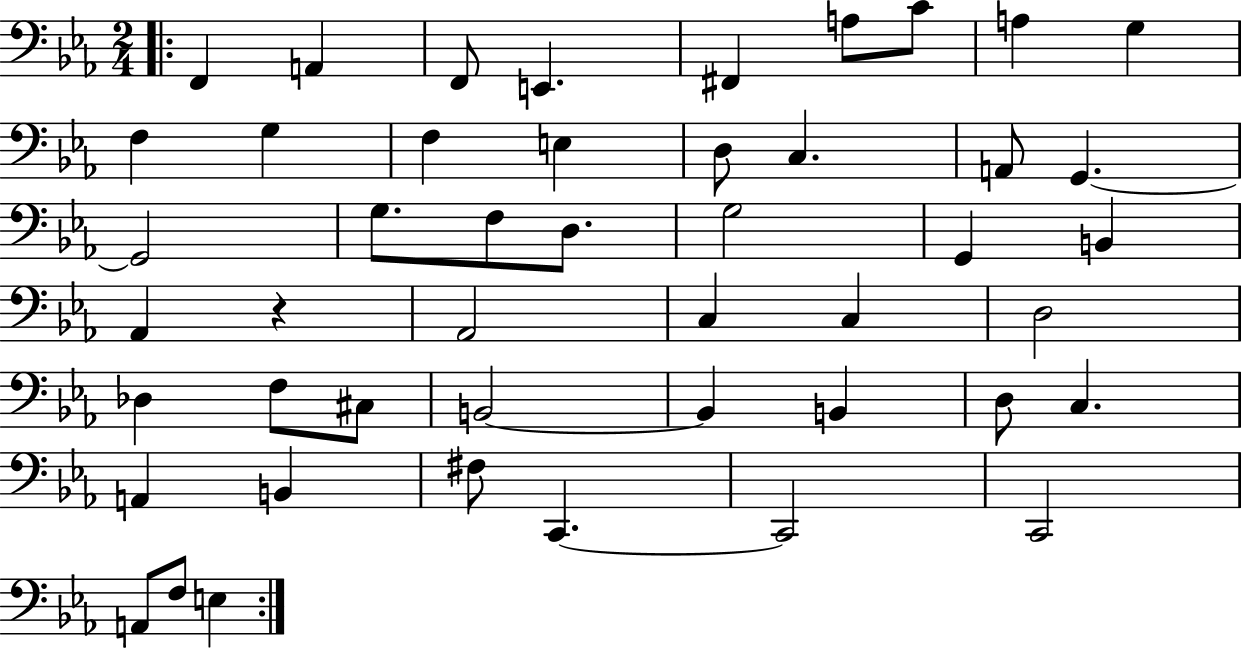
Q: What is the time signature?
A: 2/4